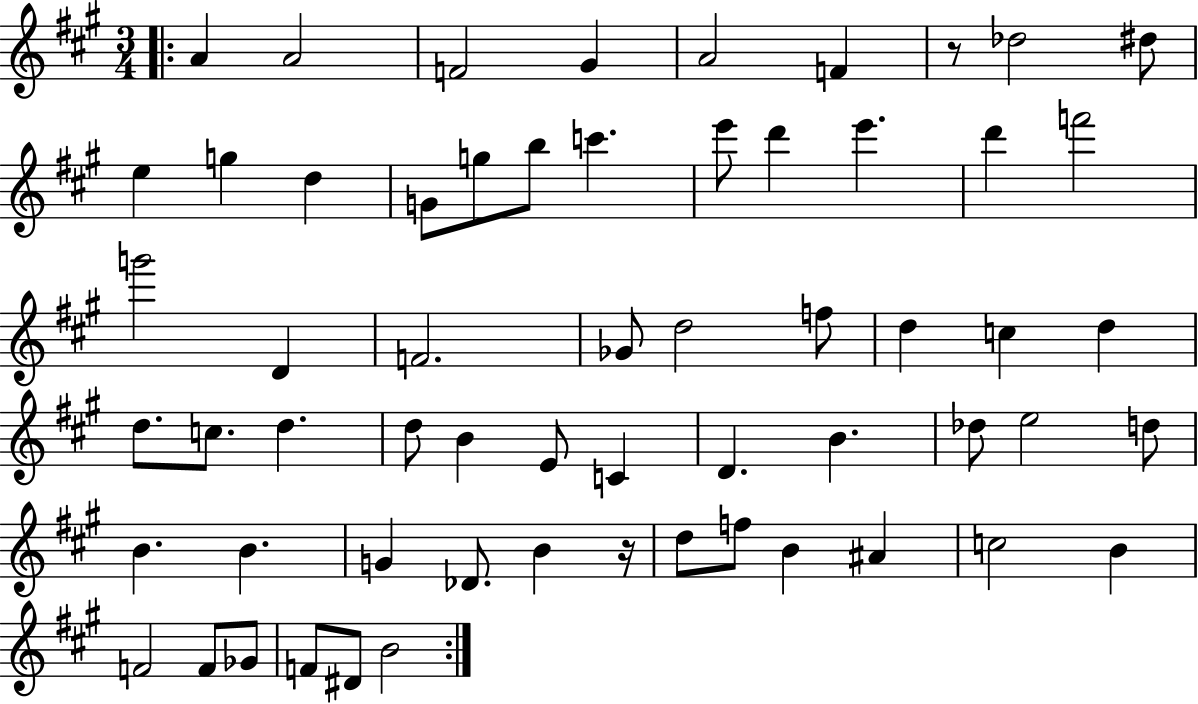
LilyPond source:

{
  \clef treble
  \numericTimeSignature
  \time 3/4
  \key a \major
  \repeat volta 2 { \bar ".|:" a'4 a'2 | f'2 gis'4 | a'2 f'4 | r8 des''2 dis''8 | \break e''4 g''4 d''4 | g'8 g''8 b''8 c'''4. | e'''8 d'''4 e'''4. | d'''4 f'''2 | \break g'''2 d'4 | f'2. | ges'8 d''2 f''8 | d''4 c''4 d''4 | \break d''8. c''8. d''4. | d''8 b'4 e'8 c'4 | d'4. b'4. | des''8 e''2 d''8 | \break b'4. b'4. | g'4 des'8. b'4 r16 | d''8 f''8 b'4 ais'4 | c''2 b'4 | \break f'2 f'8 ges'8 | f'8 dis'8 b'2 | }
}